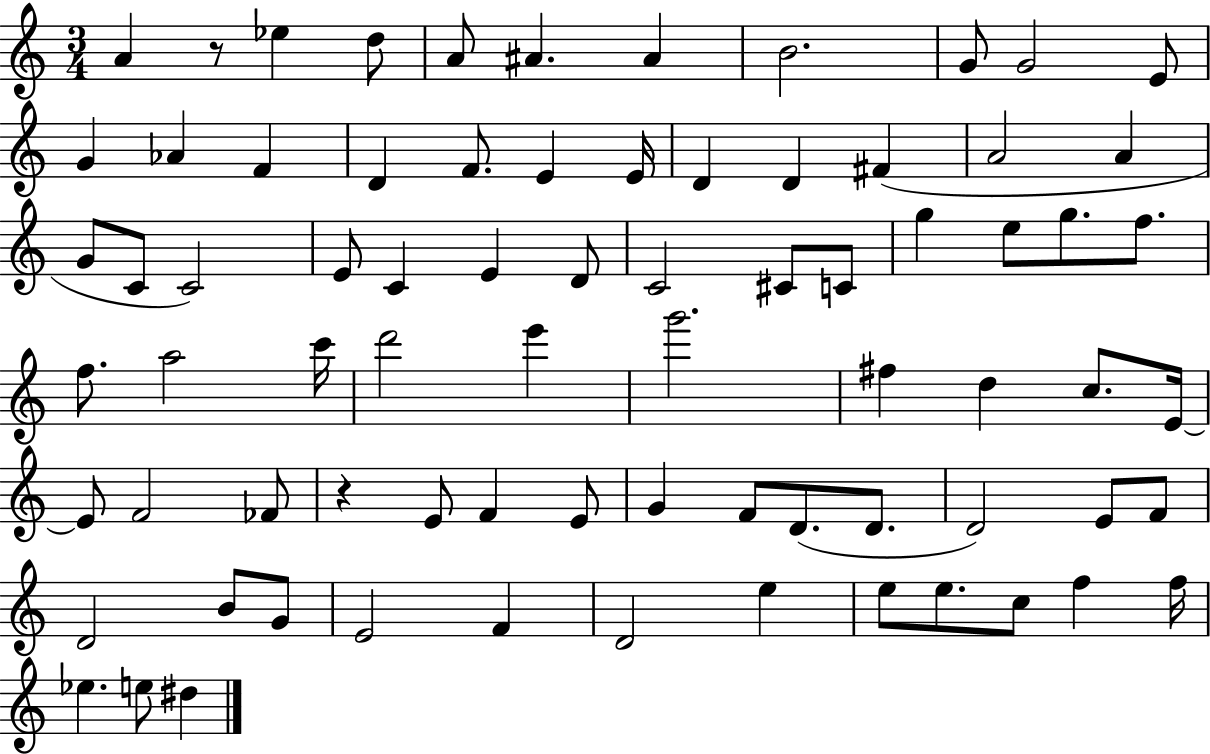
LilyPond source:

{
  \clef treble
  \numericTimeSignature
  \time 3/4
  \key c \major
  a'4 r8 ees''4 d''8 | a'8 ais'4. ais'4 | b'2. | g'8 g'2 e'8 | \break g'4 aes'4 f'4 | d'4 f'8. e'4 e'16 | d'4 d'4 fis'4( | a'2 a'4 | \break g'8 c'8 c'2) | e'8 c'4 e'4 d'8 | c'2 cis'8 c'8 | g''4 e''8 g''8. f''8. | \break f''8. a''2 c'''16 | d'''2 e'''4 | g'''2. | fis''4 d''4 c''8. e'16~ | \break e'8 f'2 fes'8 | r4 e'8 f'4 e'8 | g'4 f'8 d'8.( d'8. | d'2) e'8 f'8 | \break d'2 b'8 g'8 | e'2 f'4 | d'2 e''4 | e''8 e''8. c''8 f''4 f''16 | \break ees''4. e''8 dis''4 | \bar "|."
}